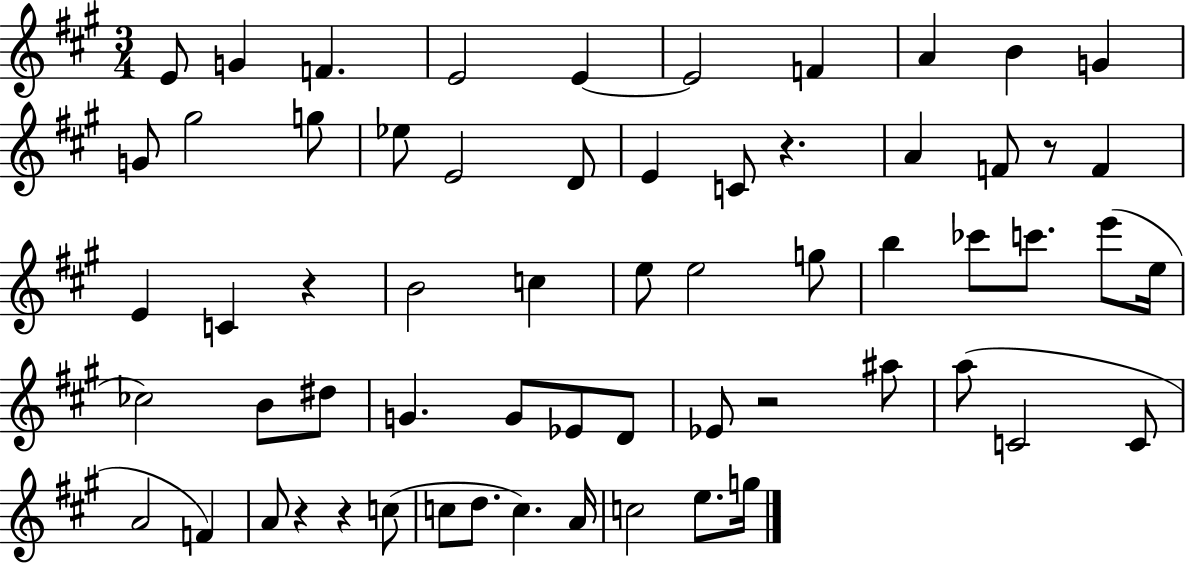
{
  \clef treble
  \numericTimeSignature
  \time 3/4
  \key a \major
  e'8 g'4 f'4. | e'2 e'4~ | e'2 f'4 | a'4 b'4 g'4 | \break g'8 gis''2 g''8 | ees''8 e'2 d'8 | e'4 c'8 r4. | a'4 f'8 r8 f'4 | \break e'4 c'4 r4 | b'2 c''4 | e''8 e''2 g''8 | b''4 ces'''8 c'''8. e'''8( e''16 | \break ces''2) b'8 dis''8 | g'4. g'8 ees'8 d'8 | ees'8 r2 ais''8 | a''8( c'2 c'8 | \break a'2 f'4) | a'8 r4 r4 c''8( | c''8 d''8. c''4.) a'16 | c''2 e''8. g''16 | \break \bar "|."
}